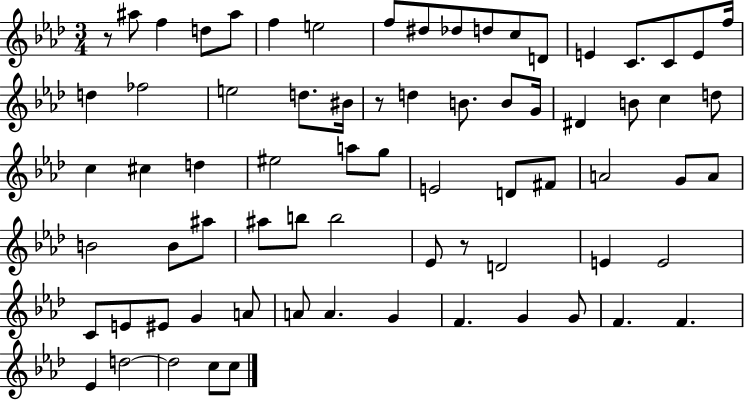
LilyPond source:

{
  \clef treble
  \numericTimeSignature
  \time 3/4
  \key aes \major
  r8 ais''8 f''4 d''8 ais''8 | f''4 e''2 | f''8 dis''8 des''8 d''8 c''8 d'8 | e'4 c'8. c'8 e'8 f''16 | \break d''4 fes''2 | e''2 d''8. bis'16 | r8 d''4 b'8. b'8 g'16 | dis'4 b'8 c''4 d''8 | \break c''4 cis''4 d''4 | eis''2 a''8 g''8 | e'2 d'8 fis'8 | a'2 g'8 a'8 | \break b'2 b'8 ais''8 | ais''8 b''8 b''2 | ees'8 r8 d'2 | e'4 e'2 | \break c'8 e'8 eis'8 g'4 a'8 | a'8 a'4. g'4 | f'4. g'4 g'8 | f'4. f'4. | \break ees'4 d''2~ | d''2 c''8 c''8 | \bar "|."
}